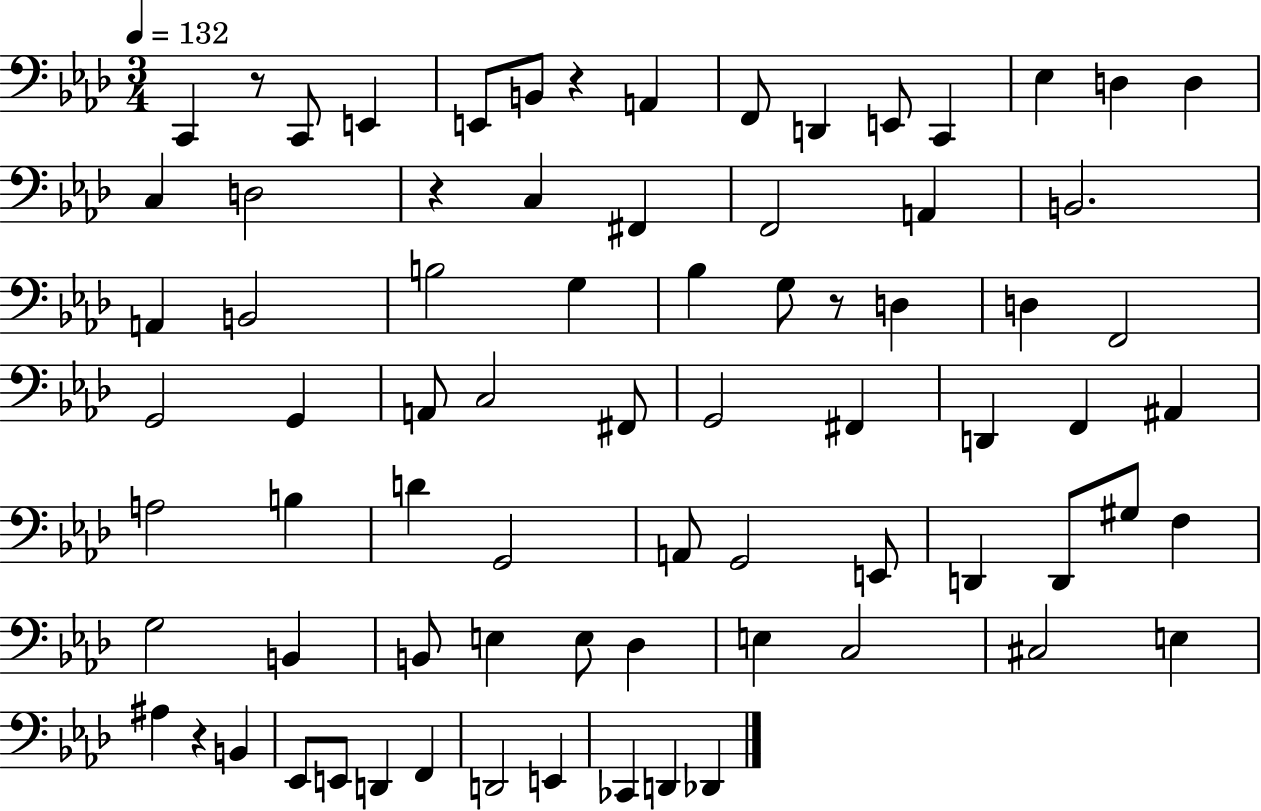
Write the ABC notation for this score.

X:1
T:
M:3/4
L:1/8
Q:1/4=132
K:Ab clef=bass
C,,2 z C,, =E,,2 | =E,, =B,, z2 =A,,2 | F,, =D,,2 =E,, C,,2 | E,2 =D,2 =D,2 |
C,2 =D,4 | z2 C,2 ^F,,2 | F,,4 =A,,2 | =B,,6 |
=A,,2 =B,,4 | =B,4 G,2 | B,2 G, z =D,2 | =D,2 F,,4 |
G,,4 G,,2 | =A,, C,4 ^F,, | G,,4 ^F,,2 | =D,,2 F,,2 ^A,,2 |
=A,4 =B,2 | =D2 G,,4 | =A,, G,,4 =E,, | =D,,2 =D,, ^G, F,2 |
G,4 =B,,2 | =B,, =E,2 =E, D,2 | =E,2 C,4 | ^C,4 =E,2 |
^A,2 z2 =B,,2 | E,, =E,, =D,,2 F,,2 | =D,,4 =E,,2 | _C,,2 =D,,2 _D,,2 |]